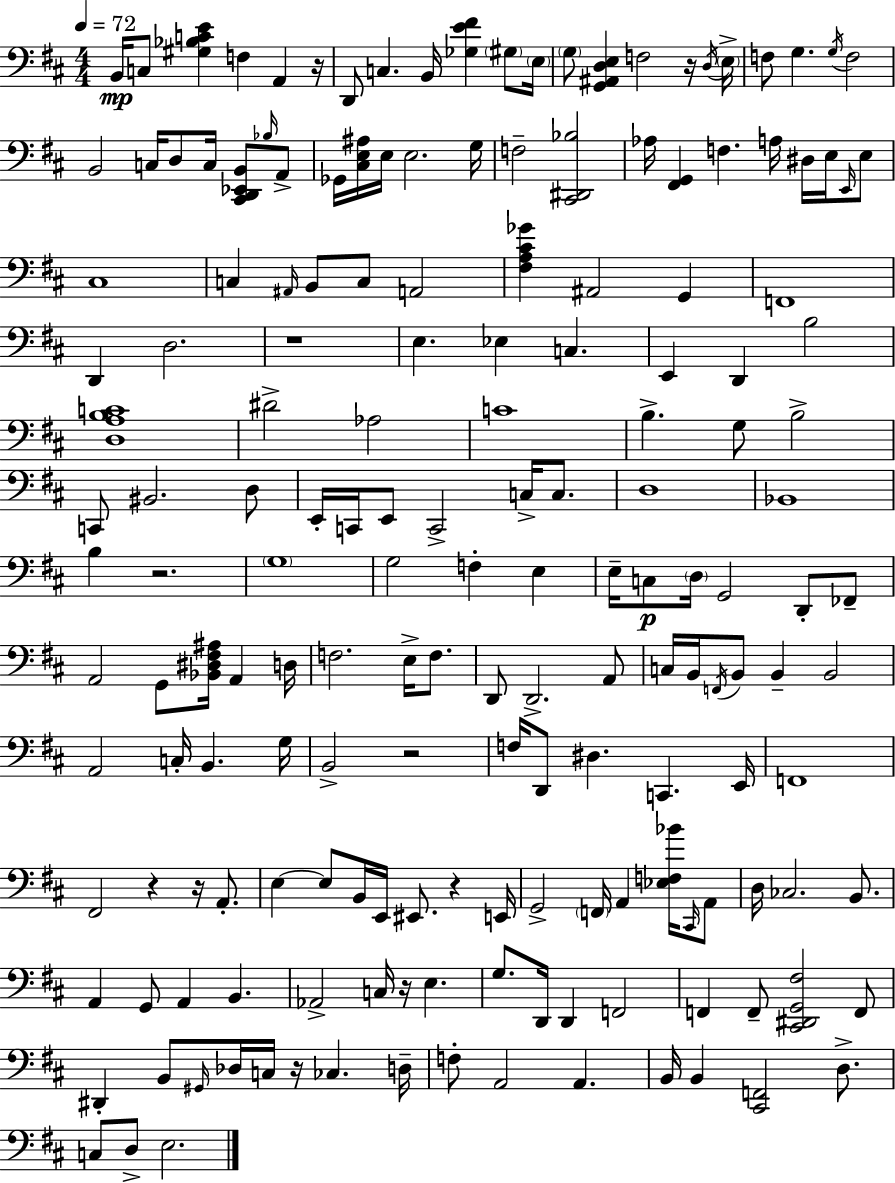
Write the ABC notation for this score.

X:1
T:
M:4/4
L:1/8
Q:1/4=72
K:D clef=bass
!mp!B,,/2 =C, [^G,_B,=CE]2 =F,2 A,,2 z/2 | D,, =C,3 B,,/2 [_G,EF]2 ^G, E,/2 | G, [G,,^A,,D,E,]2 =F,4 z/2 {/D,/2} !accent!E,/2 | =F, G,3 {/G,/2} =F,4 |
B,,4 =C,/2 D, =C,/2 [^C,,D,,_E,,B,,] {_B,/2} !accent!A,, | _G,,/2 [C,E,^A,]/2 E,/2 E,6 =G,/2 | !tenuto!=F,4 [C,,^D,,_B,]4 | _A,/2 [F,,G,,]2 =F,3 =A,/2 ^D,/2 E,/2 {E,,/2} E, |
C,8 | =C,2 {^A,,/2} B,, =C, =A,,4 | [F,A,C_G]2 ^A,,4 =G,,2 | =F,,8 |
D,,2 D,6 | z8 | E,3 _E,2 =C,3 | E,,2 D,,2 B,4 |
[D,A,B,=C]8 | !accent!^D4 _A,4 | =C8 | !accent!B,3 G, !accent!B,4 |
=C,, ^B,,6 D, | .E,,/2 =C,,/2 E,, !accent!=C,,4 !accent!=C,/2 =C,3/2 | D,8 | _B,,8 |
B,2 z6 | G,8 | G,4 .=F,2 E,2 | !tenuto!E,/2 !p!=C, D,/2 G,,4 .D,, !tenuto!_F,, |
A,,4 G,, [_B,,^D,F,^A,]/2 =A,,2 =D,/2 | =F,6 !accent!E,/2 =F,3/2 | D,, !accent!D,,6 A,, | =C,/2 B,,/2 {/=F,,/2} B,, !tenuto!B,,2 B,,4 |
A,,4 .=C,/2 B,,3 G,/2 | !accent!B,,4 z4 | =F,/2 D,, ^D,3 =C,,3 E,,/2 | =F,,8 |
F,,4 z2 z/2 .A,,3/2 | E,2- E, B,,/2 E,,/2 ^E,,3/2 z2 =E,,/2 | !accent!G,,4 =F,,/2 A,,2 [_E,=F,_B]/2 {C,,/2} A,, | D,/2 _C,6 B,,3/2 |
A,,2 G,, A,,2 B,,3 | !accent!_A,,4 =C,/2 z/2 E,3 | G,3/2 D,,/2 D,,2 =F,,4 | =F,,2 !tenuto!=F,, [C,,^D,,G,,^F,]4 =F,, |
.^D,,2 B,, {^G,,/2} _D,/2 =C,/2 z/2 _C,3 !tenuto!=D,/2 | .=F, A,,4 A,,3 | B,,/2 B,,2 [C,,=F,,]4 !accent!D,3/2 | =C, !accent!D, E,6 |]